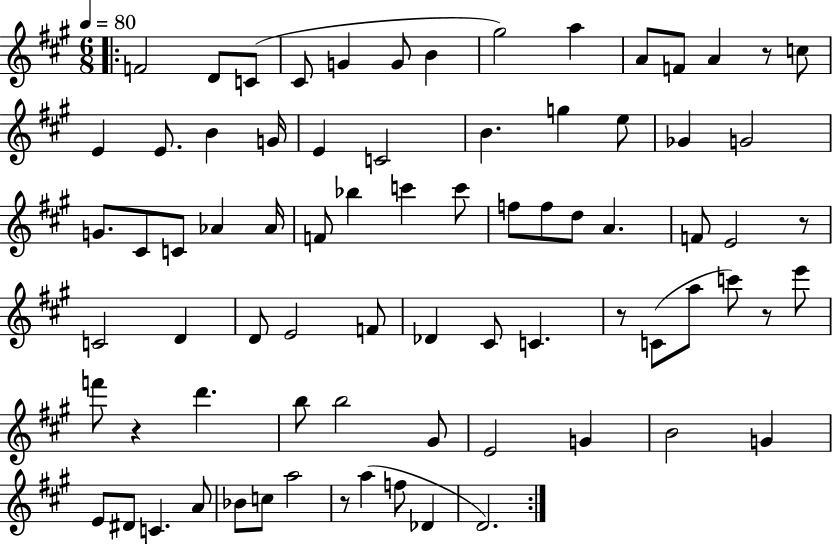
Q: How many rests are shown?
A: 6